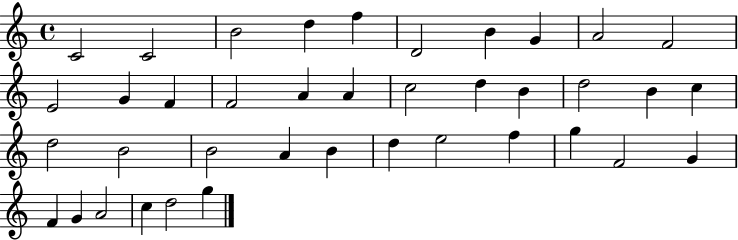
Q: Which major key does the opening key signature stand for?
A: C major